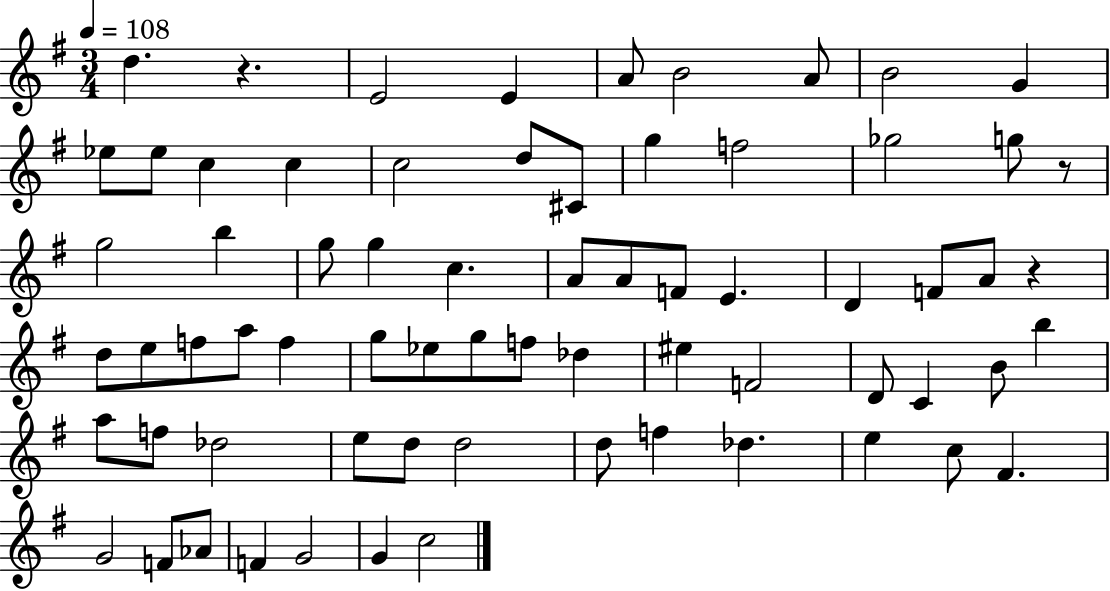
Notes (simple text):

D5/q. R/q. E4/h E4/q A4/e B4/h A4/e B4/h G4/q Eb5/e Eb5/e C5/q C5/q C5/h D5/e C#4/e G5/q F5/h Gb5/h G5/e R/e G5/h B5/q G5/e G5/q C5/q. A4/e A4/e F4/e E4/q. D4/q F4/e A4/e R/q D5/e E5/e F5/e A5/e F5/q G5/e Eb5/e G5/e F5/e Db5/q E#5/q F4/h D4/e C4/q B4/e B5/q A5/e F5/e Db5/h E5/e D5/e D5/h D5/e F5/q Db5/q. E5/q C5/e F#4/q. G4/h F4/e Ab4/e F4/q G4/h G4/q C5/h